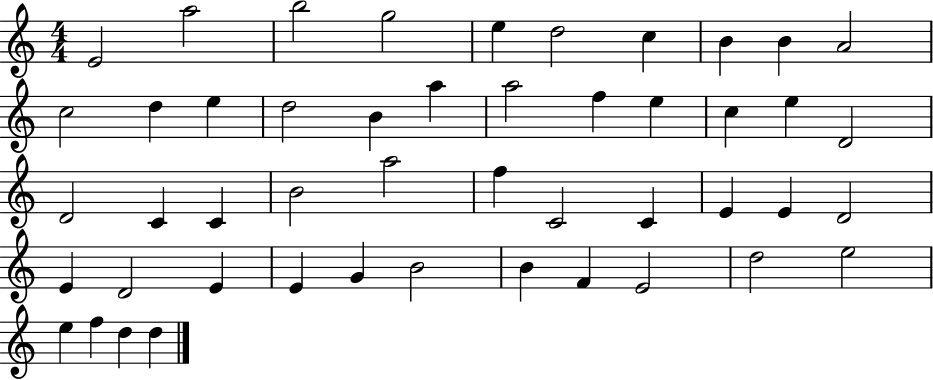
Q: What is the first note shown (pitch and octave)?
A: E4